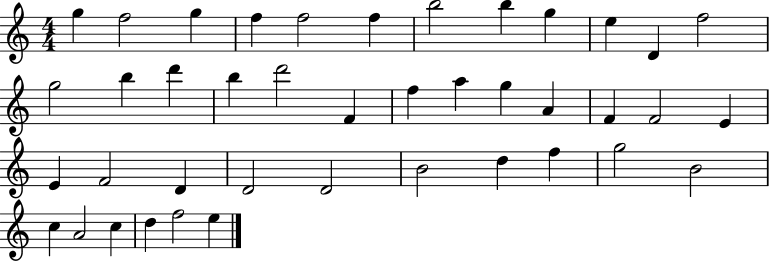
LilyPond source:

{
  \clef treble
  \numericTimeSignature
  \time 4/4
  \key c \major
  g''4 f''2 g''4 | f''4 f''2 f''4 | b''2 b''4 g''4 | e''4 d'4 f''2 | \break g''2 b''4 d'''4 | b''4 d'''2 f'4 | f''4 a''4 g''4 a'4 | f'4 f'2 e'4 | \break e'4 f'2 d'4 | d'2 d'2 | b'2 d''4 f''4 | g''2 b'2 | \break c''4 a'2 c''4 | d''4 f''2 e''4 | \bar "|."
}